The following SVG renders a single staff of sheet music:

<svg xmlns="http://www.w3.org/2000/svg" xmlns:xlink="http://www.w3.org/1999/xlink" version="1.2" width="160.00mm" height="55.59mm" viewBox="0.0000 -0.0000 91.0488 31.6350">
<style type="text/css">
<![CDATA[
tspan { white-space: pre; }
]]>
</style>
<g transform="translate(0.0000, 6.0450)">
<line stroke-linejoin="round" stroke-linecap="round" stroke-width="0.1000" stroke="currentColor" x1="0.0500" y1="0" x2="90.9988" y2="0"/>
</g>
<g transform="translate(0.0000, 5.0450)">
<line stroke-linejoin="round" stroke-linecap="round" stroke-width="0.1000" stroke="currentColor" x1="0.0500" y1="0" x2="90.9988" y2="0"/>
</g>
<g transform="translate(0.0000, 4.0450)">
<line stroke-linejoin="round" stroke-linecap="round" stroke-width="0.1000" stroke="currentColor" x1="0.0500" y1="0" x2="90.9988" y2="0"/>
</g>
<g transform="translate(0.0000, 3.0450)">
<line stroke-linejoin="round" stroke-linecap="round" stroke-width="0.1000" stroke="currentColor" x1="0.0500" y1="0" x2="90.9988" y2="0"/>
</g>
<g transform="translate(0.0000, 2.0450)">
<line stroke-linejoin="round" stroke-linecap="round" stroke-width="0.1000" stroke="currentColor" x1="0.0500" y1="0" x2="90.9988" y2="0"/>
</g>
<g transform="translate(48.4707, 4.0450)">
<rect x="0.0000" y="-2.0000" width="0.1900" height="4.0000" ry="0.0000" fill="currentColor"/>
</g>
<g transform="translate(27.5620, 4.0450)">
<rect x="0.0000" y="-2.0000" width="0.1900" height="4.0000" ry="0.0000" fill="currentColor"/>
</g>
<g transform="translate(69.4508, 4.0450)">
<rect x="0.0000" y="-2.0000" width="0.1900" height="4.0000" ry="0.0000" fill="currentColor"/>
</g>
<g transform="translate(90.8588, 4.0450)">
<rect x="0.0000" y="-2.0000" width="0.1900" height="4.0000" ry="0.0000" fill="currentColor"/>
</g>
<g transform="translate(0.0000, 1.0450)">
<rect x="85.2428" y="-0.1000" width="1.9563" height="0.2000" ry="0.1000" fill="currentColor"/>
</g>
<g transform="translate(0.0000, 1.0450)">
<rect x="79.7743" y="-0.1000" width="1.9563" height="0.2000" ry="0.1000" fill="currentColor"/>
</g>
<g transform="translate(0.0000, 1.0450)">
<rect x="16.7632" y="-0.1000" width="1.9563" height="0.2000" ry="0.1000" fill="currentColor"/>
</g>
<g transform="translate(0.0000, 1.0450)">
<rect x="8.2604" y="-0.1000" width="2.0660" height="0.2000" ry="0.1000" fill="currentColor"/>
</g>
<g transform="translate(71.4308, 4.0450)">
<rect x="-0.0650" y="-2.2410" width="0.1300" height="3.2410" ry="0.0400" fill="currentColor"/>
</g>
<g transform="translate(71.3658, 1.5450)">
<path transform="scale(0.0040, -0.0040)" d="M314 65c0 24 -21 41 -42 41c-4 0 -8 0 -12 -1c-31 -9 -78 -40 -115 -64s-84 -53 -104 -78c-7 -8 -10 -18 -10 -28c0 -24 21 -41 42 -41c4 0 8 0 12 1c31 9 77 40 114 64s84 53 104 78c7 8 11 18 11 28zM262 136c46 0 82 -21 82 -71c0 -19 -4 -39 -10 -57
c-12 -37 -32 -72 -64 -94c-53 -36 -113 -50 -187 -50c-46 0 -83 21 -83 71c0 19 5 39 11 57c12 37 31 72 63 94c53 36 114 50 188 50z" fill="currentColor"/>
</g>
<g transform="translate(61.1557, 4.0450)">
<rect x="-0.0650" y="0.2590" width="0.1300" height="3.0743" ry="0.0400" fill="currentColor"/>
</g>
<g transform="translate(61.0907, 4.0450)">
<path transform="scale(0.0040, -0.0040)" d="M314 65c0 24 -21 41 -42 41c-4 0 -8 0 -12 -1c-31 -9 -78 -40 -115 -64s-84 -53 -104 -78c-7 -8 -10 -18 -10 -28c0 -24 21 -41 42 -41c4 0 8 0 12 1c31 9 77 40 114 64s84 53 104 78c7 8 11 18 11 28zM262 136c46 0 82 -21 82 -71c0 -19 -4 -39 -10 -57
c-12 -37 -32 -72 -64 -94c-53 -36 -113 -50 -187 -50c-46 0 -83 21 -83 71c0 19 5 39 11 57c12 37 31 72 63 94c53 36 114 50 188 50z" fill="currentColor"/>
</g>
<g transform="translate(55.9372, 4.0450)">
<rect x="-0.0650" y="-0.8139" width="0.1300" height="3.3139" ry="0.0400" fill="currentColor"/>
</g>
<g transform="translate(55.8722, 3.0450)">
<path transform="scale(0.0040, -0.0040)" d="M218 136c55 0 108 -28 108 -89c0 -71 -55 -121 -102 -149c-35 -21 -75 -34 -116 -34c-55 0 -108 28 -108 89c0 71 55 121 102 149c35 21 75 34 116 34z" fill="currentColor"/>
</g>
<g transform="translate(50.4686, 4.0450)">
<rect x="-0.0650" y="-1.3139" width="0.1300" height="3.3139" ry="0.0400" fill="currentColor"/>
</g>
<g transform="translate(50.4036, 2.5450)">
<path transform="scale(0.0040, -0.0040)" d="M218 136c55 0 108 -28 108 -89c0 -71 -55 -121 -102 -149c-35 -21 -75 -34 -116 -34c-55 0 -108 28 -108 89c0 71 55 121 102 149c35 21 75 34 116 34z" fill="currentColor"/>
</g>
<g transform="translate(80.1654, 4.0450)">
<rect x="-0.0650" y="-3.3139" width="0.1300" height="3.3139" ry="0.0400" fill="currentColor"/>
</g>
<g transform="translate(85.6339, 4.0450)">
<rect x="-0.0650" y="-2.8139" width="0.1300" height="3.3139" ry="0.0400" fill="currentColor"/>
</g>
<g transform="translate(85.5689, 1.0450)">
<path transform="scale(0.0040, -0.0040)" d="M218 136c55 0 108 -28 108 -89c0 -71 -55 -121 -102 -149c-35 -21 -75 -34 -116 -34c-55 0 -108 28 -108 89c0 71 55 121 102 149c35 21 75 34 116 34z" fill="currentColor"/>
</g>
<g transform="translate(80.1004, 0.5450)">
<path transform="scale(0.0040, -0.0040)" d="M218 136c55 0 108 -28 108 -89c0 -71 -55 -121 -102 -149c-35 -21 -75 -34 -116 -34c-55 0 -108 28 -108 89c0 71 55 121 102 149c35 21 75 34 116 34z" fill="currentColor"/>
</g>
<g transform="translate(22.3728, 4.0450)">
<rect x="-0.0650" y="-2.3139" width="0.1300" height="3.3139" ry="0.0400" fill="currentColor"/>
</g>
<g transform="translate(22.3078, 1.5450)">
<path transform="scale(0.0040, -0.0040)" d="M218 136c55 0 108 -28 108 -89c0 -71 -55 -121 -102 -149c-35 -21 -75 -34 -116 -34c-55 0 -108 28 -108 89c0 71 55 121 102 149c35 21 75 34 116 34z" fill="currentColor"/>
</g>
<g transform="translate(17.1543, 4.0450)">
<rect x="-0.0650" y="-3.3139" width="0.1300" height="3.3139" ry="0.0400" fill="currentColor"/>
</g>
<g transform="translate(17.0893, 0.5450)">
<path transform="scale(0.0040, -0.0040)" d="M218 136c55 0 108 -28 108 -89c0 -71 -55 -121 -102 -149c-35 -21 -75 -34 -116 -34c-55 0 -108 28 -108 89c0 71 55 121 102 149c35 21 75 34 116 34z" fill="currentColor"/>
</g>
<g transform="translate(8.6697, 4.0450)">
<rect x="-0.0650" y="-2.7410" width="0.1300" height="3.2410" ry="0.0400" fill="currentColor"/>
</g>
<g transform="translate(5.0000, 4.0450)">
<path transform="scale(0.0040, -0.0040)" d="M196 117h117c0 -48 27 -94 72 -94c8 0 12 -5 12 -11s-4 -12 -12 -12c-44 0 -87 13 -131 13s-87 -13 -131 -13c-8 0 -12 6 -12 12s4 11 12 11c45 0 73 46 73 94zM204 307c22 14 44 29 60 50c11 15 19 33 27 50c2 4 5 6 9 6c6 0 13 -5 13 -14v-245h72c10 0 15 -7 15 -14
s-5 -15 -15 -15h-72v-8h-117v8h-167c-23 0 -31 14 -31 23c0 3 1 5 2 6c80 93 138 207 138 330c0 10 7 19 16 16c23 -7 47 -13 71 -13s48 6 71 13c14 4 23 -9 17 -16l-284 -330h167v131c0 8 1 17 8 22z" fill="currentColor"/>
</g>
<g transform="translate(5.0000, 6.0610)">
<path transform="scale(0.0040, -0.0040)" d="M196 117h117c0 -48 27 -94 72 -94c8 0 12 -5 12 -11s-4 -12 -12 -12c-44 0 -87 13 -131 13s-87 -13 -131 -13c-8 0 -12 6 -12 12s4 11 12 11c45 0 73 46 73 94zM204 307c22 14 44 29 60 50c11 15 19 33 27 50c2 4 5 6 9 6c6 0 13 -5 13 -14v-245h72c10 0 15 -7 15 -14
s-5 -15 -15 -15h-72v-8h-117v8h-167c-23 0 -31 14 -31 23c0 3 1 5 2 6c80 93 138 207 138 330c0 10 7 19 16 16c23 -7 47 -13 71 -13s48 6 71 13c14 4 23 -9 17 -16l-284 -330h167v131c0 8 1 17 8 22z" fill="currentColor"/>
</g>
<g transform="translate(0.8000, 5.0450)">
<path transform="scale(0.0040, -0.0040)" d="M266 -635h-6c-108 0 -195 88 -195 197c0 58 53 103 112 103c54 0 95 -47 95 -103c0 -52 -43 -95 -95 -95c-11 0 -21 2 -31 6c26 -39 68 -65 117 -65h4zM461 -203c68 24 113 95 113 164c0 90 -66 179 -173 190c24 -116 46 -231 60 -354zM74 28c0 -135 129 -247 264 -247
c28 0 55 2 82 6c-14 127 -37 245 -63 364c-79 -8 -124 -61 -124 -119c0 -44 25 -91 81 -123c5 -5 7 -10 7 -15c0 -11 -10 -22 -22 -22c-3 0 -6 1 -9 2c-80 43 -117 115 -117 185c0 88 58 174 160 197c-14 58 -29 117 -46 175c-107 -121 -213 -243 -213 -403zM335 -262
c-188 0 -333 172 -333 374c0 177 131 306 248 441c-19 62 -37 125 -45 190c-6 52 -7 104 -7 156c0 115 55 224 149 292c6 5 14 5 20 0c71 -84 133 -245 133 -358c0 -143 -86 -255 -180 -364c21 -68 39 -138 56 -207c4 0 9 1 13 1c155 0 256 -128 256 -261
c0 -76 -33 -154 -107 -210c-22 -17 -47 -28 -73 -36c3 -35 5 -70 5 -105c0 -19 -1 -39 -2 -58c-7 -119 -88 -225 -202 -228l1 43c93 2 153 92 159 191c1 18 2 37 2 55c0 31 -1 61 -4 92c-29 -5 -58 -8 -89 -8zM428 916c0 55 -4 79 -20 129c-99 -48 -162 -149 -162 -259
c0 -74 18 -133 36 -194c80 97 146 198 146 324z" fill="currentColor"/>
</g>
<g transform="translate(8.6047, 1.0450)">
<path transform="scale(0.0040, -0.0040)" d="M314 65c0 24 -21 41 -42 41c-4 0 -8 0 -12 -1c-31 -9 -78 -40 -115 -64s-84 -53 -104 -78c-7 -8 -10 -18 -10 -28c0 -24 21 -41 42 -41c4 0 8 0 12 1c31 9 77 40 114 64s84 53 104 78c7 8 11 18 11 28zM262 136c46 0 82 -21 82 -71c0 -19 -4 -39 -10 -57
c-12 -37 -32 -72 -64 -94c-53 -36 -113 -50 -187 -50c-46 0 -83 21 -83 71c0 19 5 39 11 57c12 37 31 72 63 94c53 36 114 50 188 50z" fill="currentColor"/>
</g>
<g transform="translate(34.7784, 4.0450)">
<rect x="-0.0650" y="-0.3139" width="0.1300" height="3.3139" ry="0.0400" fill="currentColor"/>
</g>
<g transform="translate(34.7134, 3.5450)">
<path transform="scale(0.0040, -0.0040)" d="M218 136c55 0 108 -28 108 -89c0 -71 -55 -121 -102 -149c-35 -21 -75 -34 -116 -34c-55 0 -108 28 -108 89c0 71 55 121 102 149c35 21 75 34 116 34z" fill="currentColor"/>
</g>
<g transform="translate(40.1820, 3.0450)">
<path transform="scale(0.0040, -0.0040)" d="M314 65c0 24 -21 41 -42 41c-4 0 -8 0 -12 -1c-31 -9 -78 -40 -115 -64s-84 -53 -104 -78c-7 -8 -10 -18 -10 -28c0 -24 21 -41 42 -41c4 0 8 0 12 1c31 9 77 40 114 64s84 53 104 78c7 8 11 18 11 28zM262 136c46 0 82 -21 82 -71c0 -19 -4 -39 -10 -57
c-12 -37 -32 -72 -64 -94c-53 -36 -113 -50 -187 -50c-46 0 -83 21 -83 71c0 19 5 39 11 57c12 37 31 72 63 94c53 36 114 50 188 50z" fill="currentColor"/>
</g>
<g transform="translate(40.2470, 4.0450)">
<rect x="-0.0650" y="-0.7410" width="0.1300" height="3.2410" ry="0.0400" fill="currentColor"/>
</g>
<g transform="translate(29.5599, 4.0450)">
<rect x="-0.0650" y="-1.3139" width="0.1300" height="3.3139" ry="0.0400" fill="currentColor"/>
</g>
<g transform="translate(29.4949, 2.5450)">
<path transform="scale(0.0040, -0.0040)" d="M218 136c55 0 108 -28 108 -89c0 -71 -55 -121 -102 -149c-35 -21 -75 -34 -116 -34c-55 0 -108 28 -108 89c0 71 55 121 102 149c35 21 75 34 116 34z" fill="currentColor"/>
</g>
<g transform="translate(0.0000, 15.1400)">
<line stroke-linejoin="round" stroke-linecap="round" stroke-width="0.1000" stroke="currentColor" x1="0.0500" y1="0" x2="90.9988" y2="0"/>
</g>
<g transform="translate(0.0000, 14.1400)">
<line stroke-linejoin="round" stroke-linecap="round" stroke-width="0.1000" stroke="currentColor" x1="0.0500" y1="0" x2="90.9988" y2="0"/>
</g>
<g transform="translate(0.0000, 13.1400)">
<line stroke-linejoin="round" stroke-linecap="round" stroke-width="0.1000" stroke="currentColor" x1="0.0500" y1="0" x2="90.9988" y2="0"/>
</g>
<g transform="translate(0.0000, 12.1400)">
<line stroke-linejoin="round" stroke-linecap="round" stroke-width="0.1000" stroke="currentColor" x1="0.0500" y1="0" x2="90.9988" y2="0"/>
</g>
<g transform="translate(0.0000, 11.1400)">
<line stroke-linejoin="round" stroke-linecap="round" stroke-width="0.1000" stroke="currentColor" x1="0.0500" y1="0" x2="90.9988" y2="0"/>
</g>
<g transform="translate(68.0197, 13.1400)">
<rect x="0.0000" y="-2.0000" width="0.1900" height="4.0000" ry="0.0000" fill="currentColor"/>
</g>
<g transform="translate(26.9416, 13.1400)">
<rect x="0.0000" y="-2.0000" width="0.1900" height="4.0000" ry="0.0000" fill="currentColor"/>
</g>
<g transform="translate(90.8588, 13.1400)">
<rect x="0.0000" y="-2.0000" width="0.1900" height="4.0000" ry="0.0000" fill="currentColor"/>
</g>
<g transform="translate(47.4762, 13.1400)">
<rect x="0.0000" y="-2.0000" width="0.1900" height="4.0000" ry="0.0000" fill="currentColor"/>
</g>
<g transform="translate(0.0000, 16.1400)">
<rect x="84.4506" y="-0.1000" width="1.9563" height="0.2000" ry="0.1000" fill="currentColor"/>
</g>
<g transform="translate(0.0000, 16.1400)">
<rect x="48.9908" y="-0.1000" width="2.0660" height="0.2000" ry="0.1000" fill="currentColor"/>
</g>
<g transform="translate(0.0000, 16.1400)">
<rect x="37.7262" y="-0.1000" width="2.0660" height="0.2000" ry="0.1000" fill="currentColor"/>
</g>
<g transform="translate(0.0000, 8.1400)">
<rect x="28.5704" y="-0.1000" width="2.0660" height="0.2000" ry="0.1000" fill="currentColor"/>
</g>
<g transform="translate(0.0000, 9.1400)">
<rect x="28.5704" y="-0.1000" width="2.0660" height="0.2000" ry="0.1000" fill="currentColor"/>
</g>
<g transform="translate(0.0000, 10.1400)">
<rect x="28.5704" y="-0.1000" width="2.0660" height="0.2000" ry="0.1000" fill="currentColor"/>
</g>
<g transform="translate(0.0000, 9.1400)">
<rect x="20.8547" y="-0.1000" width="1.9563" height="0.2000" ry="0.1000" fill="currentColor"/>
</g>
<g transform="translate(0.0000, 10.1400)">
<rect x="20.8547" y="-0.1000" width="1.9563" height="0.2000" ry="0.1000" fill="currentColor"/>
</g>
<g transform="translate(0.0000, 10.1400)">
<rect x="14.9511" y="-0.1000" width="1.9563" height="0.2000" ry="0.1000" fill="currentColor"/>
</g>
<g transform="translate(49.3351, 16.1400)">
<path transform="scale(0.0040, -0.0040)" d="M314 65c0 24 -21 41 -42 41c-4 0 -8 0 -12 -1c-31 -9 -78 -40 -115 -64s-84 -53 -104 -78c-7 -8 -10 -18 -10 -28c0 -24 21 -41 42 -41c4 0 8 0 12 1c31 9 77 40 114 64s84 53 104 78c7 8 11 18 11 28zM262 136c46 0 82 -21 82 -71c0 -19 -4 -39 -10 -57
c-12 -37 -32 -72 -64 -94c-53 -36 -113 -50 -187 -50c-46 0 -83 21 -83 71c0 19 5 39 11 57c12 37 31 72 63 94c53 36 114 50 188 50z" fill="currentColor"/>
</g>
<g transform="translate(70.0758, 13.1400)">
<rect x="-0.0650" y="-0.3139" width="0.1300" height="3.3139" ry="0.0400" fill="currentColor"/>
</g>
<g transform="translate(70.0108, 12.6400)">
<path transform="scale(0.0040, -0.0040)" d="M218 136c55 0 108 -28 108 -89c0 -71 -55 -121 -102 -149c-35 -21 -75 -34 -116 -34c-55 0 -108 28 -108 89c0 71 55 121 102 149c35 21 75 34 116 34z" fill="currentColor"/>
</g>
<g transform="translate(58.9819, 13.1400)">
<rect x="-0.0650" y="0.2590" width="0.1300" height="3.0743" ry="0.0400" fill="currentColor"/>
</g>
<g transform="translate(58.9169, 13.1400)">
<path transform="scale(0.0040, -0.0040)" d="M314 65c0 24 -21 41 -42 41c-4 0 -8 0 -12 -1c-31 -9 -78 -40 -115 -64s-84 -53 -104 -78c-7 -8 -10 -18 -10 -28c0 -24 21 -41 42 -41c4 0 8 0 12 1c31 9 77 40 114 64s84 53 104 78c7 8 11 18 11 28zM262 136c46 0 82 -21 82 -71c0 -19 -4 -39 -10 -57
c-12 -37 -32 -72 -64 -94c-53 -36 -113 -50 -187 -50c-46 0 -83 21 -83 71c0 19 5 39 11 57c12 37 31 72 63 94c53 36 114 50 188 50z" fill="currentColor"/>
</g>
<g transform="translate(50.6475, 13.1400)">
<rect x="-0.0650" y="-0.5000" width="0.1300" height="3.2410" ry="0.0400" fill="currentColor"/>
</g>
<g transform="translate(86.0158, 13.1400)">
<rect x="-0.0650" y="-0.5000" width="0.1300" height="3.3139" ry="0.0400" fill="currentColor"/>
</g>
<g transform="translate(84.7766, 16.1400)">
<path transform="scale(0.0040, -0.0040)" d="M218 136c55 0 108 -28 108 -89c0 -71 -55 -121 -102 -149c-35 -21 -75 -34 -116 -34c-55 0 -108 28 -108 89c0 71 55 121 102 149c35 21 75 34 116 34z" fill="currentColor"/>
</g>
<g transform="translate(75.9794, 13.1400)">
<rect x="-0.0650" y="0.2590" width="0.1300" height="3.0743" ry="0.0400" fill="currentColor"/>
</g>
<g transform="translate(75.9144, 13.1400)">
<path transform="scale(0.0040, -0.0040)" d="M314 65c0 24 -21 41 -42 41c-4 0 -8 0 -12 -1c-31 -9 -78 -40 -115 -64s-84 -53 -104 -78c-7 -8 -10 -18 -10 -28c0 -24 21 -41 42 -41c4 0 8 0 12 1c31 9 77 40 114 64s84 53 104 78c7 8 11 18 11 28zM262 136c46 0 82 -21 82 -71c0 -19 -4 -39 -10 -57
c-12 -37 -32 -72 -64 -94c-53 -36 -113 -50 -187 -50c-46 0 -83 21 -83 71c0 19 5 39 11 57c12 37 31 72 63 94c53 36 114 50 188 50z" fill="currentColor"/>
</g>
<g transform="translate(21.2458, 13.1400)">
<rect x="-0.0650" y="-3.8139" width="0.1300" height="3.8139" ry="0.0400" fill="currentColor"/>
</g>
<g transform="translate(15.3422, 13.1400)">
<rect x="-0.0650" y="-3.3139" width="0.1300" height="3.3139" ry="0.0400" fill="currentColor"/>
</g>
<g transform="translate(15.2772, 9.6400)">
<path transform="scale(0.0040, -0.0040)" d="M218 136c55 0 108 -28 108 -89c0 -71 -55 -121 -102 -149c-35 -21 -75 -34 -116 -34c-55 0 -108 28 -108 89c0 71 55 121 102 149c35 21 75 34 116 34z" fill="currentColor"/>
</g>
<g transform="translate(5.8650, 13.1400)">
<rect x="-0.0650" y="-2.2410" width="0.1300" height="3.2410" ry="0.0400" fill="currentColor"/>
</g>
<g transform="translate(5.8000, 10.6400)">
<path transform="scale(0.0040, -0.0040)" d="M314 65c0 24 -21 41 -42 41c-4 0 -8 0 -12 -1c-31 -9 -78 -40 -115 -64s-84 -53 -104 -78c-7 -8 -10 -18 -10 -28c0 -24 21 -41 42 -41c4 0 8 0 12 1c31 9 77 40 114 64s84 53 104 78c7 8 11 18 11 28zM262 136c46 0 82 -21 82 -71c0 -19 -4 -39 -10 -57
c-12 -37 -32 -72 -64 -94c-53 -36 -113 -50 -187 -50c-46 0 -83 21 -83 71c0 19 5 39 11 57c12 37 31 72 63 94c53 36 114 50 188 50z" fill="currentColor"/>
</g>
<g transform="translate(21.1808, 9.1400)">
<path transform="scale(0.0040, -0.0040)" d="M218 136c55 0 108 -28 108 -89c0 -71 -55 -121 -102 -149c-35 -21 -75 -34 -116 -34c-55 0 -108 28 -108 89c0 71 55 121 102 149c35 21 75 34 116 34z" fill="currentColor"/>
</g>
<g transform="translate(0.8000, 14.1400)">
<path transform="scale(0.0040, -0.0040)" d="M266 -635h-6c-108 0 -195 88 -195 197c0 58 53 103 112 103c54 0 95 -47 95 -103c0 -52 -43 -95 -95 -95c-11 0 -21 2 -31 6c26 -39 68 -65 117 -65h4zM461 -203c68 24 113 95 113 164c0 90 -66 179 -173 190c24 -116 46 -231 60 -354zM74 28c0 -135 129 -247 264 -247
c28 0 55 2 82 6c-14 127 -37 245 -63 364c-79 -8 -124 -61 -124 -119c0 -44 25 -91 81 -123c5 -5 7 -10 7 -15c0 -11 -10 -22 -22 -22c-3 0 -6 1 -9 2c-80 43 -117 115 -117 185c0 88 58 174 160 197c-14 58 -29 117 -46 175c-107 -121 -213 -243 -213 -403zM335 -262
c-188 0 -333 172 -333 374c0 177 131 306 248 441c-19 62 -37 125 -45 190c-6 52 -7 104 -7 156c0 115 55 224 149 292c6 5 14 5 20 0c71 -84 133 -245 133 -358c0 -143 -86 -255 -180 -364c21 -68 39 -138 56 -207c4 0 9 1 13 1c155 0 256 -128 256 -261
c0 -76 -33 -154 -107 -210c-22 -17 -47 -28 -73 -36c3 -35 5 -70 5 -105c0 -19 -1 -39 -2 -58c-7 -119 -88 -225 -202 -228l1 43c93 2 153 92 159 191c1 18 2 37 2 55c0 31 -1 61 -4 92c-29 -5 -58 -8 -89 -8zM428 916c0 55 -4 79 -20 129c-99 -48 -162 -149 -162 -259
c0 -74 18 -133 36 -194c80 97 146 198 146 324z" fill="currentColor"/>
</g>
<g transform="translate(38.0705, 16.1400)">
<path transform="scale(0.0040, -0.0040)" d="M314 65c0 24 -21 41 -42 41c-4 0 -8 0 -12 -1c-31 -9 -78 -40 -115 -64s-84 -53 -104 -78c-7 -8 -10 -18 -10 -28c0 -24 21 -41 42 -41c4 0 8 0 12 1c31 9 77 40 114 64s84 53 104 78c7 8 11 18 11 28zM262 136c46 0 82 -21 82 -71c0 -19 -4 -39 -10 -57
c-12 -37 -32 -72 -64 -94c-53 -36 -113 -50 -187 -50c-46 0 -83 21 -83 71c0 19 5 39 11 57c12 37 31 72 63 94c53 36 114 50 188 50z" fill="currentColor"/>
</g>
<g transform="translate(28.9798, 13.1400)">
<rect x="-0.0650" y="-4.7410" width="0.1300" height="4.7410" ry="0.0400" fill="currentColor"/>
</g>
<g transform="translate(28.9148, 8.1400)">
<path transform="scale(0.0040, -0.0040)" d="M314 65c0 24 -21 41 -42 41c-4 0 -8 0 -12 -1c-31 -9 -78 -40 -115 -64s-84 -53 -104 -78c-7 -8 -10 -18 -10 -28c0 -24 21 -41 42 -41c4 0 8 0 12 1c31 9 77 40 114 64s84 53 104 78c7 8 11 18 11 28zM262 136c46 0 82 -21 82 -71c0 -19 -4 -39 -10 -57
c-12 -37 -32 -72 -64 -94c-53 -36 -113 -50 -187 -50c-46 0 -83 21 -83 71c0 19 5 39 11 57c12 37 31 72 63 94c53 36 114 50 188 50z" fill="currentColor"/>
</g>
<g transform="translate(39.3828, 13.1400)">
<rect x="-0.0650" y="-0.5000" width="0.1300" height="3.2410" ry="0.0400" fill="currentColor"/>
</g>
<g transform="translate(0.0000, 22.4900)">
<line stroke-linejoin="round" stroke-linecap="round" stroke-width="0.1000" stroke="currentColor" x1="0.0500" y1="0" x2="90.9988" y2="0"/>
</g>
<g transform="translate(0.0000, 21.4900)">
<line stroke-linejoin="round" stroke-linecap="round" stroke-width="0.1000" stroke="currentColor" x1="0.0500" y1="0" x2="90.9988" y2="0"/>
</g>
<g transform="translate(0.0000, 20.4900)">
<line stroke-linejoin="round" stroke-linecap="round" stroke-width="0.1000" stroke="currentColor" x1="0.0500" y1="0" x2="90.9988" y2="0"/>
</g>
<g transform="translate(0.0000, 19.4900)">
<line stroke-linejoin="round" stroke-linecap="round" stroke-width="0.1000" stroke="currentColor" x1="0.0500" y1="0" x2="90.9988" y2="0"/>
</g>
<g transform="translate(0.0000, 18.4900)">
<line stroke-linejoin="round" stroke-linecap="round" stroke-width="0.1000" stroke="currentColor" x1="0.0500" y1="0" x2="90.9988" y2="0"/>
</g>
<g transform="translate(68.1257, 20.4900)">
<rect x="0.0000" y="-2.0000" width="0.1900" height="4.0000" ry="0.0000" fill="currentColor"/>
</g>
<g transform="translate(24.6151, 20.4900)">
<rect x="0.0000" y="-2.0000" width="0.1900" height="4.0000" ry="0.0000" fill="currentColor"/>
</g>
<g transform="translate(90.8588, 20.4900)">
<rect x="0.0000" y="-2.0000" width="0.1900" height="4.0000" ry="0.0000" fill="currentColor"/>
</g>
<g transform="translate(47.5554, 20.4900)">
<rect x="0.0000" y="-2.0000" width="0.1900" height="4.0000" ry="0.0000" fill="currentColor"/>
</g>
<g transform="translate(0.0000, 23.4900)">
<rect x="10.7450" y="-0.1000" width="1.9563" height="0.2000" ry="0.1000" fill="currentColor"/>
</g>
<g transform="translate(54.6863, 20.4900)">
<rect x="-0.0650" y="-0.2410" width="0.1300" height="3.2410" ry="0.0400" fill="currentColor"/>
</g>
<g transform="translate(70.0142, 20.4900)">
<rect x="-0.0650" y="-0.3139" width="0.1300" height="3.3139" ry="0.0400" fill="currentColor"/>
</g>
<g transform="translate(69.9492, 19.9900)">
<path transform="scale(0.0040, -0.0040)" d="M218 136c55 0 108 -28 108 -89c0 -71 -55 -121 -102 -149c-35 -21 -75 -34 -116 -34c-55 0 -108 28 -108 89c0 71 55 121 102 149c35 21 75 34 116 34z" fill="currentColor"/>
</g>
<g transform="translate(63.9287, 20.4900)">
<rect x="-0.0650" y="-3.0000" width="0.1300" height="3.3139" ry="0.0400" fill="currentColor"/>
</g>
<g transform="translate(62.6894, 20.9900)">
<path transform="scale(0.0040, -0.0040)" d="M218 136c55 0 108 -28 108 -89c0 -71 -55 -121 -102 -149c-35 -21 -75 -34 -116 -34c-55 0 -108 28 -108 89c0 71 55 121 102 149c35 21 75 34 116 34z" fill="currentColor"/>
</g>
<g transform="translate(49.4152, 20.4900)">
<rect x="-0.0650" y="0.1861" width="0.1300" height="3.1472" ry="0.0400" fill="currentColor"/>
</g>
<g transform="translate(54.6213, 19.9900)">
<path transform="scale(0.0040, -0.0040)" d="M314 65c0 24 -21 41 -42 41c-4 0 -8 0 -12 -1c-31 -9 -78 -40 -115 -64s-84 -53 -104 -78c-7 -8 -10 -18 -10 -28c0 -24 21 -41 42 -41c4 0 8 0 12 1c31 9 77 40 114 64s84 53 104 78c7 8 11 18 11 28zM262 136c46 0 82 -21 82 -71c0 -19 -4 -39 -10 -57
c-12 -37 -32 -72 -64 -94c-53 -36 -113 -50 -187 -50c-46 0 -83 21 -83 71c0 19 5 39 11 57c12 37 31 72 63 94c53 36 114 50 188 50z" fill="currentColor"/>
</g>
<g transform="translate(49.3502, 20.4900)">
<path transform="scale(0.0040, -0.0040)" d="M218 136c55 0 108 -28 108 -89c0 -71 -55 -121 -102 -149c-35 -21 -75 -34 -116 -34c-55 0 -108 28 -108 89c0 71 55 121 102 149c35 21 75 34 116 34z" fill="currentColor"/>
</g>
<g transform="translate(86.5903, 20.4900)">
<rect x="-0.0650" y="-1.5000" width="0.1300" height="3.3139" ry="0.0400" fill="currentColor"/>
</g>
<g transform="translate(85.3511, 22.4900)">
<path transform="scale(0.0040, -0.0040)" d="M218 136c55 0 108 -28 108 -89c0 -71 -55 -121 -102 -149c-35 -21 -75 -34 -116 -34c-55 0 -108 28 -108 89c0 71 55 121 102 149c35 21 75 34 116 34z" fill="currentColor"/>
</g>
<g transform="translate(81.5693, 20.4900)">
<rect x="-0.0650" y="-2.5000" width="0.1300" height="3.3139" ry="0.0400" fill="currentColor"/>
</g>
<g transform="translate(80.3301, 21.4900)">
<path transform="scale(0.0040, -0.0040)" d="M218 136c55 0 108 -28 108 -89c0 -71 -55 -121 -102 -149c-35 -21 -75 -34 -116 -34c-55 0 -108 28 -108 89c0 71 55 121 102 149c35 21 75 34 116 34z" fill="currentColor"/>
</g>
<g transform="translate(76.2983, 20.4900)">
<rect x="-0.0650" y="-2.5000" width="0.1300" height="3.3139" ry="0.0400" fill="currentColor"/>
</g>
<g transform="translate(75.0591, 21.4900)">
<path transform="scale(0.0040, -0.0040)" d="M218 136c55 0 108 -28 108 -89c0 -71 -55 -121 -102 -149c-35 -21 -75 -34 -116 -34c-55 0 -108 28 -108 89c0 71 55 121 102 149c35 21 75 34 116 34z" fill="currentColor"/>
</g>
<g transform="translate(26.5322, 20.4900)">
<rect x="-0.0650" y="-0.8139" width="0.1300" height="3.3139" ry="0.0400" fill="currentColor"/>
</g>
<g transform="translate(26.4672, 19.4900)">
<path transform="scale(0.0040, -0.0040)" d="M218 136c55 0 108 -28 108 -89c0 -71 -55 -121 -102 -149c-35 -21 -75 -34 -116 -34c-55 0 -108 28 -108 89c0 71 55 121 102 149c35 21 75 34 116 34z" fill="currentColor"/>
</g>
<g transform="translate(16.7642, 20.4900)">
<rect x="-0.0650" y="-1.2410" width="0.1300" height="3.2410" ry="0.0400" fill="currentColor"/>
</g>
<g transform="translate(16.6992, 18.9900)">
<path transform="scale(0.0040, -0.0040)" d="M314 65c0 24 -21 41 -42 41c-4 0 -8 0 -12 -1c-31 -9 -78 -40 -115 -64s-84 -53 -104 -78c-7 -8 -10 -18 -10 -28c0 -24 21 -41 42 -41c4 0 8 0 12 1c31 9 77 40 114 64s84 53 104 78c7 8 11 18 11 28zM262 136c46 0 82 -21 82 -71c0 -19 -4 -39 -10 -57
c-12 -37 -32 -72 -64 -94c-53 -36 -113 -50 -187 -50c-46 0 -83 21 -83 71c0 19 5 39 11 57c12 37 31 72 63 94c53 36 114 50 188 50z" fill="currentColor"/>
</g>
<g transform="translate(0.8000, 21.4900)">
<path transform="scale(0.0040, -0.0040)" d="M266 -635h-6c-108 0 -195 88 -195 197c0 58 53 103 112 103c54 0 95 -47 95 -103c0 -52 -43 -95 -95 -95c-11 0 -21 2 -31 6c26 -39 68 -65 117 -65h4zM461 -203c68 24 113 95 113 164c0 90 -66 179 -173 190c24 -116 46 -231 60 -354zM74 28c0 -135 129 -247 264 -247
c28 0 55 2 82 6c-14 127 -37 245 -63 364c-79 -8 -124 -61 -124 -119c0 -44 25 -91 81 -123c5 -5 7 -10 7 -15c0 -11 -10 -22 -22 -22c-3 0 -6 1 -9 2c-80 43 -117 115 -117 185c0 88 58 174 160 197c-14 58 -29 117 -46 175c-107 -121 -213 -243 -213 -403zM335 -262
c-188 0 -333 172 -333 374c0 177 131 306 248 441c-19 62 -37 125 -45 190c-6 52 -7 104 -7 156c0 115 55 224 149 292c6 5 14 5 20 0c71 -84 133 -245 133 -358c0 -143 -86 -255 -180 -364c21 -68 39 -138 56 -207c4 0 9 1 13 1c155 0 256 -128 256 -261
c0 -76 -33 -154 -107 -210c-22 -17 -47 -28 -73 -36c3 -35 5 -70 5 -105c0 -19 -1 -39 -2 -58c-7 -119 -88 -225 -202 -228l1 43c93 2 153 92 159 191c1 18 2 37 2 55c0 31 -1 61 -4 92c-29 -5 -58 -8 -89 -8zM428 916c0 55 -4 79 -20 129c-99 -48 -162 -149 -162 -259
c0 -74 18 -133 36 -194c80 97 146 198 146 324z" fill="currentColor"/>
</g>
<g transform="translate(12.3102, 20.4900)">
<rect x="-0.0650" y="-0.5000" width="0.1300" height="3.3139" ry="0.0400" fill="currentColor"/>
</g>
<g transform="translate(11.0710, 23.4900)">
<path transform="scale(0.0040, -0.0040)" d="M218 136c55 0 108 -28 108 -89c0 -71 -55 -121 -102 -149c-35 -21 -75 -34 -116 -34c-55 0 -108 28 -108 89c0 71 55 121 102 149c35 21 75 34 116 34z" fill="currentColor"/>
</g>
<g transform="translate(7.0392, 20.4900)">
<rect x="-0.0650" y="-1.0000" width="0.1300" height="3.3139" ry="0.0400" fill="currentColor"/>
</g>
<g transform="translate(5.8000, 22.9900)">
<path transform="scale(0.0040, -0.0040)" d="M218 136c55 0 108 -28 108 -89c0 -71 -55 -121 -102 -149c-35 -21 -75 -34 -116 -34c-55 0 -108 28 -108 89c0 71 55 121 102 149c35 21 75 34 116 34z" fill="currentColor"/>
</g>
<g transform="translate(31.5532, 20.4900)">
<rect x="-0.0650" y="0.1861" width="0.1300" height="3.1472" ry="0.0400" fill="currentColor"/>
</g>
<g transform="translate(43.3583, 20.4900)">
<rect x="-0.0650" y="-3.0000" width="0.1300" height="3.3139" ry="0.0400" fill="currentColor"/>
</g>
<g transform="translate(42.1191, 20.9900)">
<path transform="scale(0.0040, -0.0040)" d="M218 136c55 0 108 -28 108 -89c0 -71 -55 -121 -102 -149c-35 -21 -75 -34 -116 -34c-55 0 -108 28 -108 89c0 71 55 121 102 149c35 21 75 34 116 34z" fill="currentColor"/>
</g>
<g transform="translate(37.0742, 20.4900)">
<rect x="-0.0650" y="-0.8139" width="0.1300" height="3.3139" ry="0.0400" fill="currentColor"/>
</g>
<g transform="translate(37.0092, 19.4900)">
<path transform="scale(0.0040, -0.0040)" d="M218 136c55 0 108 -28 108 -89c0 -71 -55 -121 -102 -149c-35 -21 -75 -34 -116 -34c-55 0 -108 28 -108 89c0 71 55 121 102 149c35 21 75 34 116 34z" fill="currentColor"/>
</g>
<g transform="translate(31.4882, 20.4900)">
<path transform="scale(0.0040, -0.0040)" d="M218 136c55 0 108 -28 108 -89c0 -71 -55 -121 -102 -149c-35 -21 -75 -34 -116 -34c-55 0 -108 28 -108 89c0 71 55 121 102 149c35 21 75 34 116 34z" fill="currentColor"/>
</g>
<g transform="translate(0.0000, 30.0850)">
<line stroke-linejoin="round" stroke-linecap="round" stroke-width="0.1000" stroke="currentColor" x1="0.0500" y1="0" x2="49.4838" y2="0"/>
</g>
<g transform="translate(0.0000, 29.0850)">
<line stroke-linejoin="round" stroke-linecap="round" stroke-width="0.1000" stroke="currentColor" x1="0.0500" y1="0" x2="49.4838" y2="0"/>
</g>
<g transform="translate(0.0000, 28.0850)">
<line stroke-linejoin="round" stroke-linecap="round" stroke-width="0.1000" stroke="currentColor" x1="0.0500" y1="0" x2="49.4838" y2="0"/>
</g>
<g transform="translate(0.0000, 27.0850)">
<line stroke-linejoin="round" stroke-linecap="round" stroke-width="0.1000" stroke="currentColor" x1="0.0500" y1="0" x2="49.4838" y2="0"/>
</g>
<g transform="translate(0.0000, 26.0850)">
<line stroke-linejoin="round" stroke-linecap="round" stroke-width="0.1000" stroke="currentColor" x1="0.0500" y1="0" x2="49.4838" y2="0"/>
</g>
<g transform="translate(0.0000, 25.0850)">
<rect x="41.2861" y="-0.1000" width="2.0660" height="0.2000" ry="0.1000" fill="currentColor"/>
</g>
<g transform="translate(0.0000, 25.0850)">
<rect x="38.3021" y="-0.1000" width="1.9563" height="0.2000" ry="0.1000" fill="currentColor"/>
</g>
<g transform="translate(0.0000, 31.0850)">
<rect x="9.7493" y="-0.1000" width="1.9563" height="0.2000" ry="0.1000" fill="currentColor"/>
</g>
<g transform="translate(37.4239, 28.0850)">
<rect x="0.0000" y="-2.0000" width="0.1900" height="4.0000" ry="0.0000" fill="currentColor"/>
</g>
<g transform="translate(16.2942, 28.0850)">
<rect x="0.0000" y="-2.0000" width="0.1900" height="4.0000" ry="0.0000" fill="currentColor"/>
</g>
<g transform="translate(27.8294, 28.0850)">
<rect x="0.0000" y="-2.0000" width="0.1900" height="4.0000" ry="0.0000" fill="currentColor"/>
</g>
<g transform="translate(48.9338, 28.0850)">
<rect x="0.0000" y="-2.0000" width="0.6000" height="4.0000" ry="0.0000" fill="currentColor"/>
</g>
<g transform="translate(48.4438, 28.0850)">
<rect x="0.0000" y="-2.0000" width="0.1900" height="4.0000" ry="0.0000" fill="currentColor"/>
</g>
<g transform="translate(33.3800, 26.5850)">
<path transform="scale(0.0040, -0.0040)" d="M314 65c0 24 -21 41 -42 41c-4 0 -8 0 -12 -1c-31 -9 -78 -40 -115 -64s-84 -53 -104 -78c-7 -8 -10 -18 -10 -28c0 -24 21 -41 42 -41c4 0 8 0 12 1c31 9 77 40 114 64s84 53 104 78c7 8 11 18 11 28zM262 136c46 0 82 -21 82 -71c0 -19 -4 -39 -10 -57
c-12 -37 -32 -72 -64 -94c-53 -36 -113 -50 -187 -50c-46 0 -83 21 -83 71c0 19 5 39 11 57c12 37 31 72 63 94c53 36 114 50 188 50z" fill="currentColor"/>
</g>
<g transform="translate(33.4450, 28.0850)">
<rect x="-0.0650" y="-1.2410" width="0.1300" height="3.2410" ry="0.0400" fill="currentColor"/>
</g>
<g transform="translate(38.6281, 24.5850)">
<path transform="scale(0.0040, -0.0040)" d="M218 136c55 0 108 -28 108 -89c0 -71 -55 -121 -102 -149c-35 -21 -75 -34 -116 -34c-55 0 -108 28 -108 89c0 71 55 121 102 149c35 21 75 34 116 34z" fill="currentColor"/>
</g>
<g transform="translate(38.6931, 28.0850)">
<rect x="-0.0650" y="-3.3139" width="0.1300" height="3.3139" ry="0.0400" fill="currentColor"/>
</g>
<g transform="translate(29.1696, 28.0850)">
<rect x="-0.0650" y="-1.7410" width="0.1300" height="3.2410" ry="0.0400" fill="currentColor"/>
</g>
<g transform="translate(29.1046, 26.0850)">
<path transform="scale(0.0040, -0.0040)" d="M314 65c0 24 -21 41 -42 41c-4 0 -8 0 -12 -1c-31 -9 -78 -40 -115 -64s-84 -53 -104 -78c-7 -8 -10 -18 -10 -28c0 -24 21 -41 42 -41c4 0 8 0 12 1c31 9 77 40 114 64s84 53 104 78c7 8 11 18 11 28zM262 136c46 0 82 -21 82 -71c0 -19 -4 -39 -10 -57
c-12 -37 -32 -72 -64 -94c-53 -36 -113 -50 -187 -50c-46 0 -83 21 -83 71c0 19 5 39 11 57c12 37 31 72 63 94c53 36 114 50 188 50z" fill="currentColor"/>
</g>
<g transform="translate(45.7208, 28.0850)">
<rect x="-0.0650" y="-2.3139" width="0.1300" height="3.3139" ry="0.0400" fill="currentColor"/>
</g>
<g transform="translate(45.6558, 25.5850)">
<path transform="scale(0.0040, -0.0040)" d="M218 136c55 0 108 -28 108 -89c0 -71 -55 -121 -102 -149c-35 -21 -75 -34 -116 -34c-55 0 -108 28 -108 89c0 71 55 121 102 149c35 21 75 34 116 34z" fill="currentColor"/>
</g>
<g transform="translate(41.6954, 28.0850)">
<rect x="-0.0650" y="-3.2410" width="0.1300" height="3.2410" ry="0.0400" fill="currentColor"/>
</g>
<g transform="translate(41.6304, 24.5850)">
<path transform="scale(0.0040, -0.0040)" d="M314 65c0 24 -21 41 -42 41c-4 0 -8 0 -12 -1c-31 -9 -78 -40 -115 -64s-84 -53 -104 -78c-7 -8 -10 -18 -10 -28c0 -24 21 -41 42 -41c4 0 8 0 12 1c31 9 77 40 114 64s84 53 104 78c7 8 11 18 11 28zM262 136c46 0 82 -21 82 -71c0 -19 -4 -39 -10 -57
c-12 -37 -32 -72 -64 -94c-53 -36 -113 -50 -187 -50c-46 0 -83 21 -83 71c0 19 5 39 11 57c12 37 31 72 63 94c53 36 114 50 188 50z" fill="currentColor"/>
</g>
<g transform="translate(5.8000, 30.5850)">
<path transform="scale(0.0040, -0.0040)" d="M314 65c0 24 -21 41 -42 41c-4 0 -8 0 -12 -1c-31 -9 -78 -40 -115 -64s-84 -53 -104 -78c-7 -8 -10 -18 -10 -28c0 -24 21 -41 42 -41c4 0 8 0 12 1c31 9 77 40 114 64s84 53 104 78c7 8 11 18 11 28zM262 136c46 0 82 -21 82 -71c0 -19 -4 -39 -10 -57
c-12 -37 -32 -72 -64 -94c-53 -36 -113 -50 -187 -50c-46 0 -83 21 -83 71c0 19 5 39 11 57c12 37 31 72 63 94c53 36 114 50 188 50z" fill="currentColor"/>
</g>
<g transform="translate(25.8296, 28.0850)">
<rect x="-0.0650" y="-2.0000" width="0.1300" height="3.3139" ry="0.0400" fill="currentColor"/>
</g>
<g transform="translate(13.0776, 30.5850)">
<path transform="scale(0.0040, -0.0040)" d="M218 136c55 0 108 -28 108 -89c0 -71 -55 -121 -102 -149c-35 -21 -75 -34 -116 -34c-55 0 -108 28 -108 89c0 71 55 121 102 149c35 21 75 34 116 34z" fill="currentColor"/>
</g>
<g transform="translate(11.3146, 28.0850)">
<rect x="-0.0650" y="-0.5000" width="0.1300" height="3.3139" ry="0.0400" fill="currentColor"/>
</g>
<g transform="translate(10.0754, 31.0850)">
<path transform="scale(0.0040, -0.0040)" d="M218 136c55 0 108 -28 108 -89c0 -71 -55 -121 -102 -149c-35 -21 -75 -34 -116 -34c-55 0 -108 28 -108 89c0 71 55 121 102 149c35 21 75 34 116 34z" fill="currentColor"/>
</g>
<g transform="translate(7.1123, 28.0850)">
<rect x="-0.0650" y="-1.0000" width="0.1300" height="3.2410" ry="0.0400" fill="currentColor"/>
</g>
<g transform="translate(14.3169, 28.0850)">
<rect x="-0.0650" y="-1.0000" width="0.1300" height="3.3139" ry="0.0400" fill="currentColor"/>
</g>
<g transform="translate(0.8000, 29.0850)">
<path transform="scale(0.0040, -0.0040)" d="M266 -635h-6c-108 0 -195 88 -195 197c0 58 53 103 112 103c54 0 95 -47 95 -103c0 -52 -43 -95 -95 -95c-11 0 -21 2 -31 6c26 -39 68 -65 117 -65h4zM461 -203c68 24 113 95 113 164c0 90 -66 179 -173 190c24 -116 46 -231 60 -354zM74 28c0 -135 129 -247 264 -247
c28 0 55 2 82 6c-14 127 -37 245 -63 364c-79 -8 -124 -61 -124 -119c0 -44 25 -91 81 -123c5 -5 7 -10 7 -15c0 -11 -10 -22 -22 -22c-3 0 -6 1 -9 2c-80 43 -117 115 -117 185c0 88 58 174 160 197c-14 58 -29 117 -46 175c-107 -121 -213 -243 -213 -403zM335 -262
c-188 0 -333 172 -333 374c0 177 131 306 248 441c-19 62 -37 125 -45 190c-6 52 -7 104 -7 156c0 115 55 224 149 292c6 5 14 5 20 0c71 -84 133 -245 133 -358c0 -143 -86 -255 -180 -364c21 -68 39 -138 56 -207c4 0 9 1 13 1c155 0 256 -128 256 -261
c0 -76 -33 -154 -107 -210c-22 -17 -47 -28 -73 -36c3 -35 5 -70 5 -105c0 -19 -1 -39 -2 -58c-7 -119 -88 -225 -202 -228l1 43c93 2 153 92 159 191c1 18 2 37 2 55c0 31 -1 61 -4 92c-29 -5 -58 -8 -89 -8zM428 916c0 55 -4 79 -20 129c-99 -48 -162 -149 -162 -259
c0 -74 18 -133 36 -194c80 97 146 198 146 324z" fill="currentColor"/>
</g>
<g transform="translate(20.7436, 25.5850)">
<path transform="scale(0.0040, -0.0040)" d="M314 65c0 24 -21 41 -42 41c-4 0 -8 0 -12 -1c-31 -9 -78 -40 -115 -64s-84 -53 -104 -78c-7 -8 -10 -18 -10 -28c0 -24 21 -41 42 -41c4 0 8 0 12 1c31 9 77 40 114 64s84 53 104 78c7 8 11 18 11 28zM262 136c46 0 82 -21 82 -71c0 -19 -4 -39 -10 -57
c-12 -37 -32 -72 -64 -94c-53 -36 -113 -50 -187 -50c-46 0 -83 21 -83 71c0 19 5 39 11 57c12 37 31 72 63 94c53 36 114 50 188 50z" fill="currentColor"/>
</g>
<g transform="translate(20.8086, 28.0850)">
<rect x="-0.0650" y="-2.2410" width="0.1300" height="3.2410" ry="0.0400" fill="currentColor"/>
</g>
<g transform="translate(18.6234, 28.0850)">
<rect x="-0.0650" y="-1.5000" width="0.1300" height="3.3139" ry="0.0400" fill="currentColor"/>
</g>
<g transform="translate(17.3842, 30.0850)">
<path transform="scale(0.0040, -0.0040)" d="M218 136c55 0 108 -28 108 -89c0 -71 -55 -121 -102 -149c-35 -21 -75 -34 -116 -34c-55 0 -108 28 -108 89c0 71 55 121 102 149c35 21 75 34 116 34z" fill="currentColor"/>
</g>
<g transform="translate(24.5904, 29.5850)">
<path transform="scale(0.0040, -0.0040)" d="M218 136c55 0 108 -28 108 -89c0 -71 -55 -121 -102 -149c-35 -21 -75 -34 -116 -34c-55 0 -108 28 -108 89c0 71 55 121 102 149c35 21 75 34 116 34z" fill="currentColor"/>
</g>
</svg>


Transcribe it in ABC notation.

X:1
T:
M:4/4
L:1/8
K:C
a4 b2 g2 | e2 c2 d4 | e2 d2 B4 | g4 b2 a2 |
g4 b2 c'2 | e'4 C4 | C4 B4 | c2 B4 C2 |
D2 C2 e4 | d2 B2 d2 A2 | B2 c4 A2 | c2 G2 G2 E2 |
D4 C2 D2 | E2 g4 F2 | f4 e4 | b2 b4 g2 |]